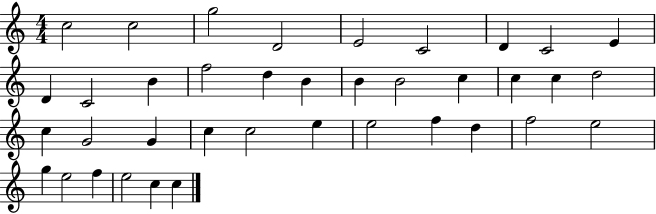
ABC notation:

X:1
T:
M:4/4
L:1/8
K:C
c4 c4 | g4 D4 | E4 C4 | D2 C4 E2 |
D2 C4 B2 | f4 d2 B2 | B2 B4 c2 | c2 c2 d4 |
c2 G4 G2 | c2 c4 e2 | e4 f2 d2 | f4 e4 |
g2 e4 f2 | e4 c2 c2 |]